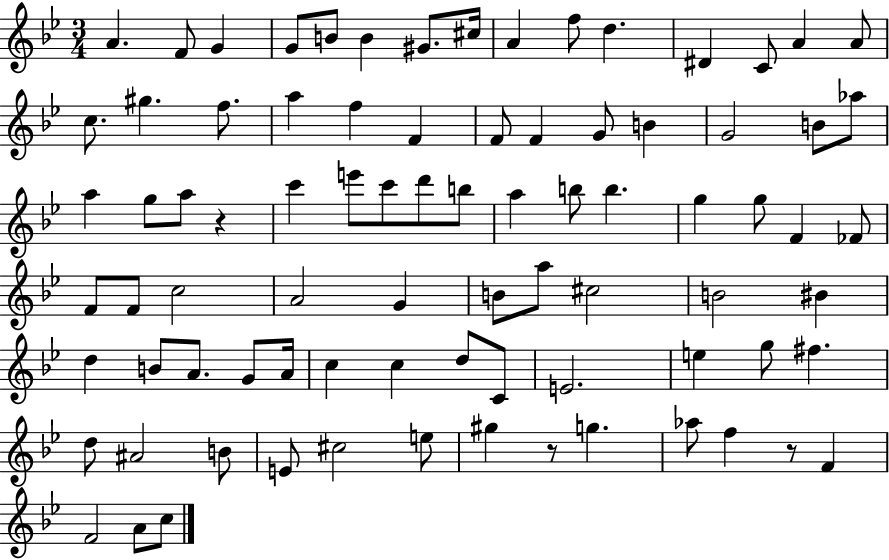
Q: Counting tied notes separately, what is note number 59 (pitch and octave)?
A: C5